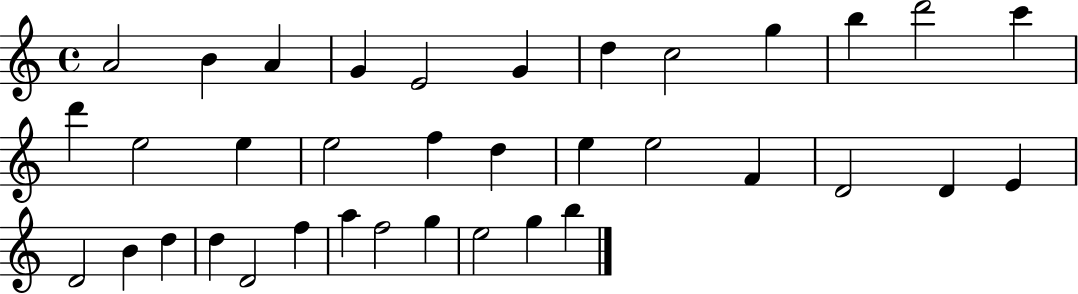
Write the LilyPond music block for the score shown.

{
  \clef treble
  \time 4/4
  \defaultTimeSignature
  \key c \major
  a'2 b'4 a'4 | g'4 e'2 g'4 | d''4 c''2 g''4 | b''4 d'''2 c'''4 | \break d'''4 e''2 e''4 | e''2 f''4 d''4 | e''4 e''2 f'4 | d'2 d'4 e'4 | \break d'2 b'4 d''4 | d''4 d'2 f''4 | a''4 f''2 g''4 | e''2 g''4 b''4 | \break \bar "|."
}